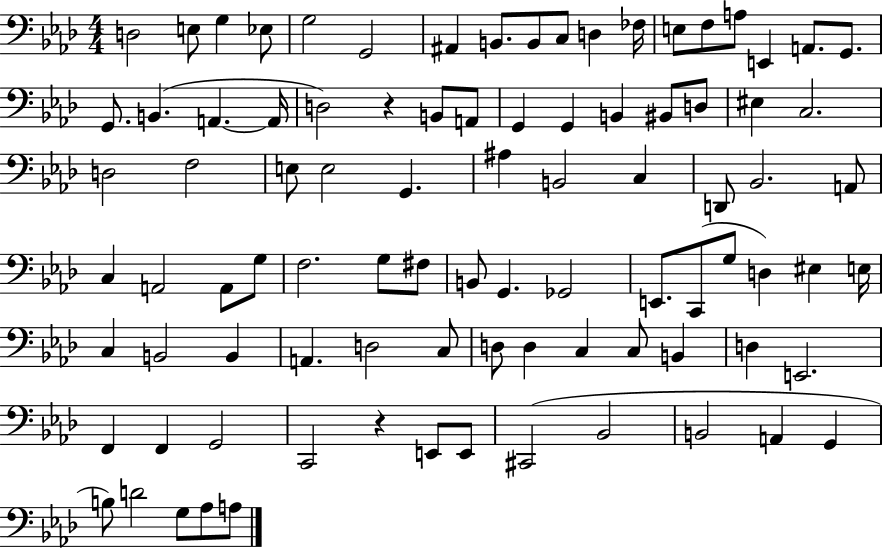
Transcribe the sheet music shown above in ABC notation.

X:1
T:
M:4/4
L:1/8
K:Ab clef=bass
=D,4 =E, G,2 _E, | G,4 G,,4 | ^A,,2 =B,,3/2 =B,, C, =D,2 _F,/2 | =E, F, =A, =E,,2 =A,,3/2 G,,3/2 |
G,,3/2 (=B,,3 =A,,3- =A,,/2 | =D,4) z2 =B,, =A,, | G,,2 G,,2 =B,,2 ^B,, =D, | ^E,2 C,6 |
=D,4 F,4 | =E, =E,4 G,,3 | ^A,2 =B,,4 C,2 | =D,, B,,6 =A,, |
C,2 =A,,4 =A,, G, | F,6 G, ^F, | =B,, G,,3 _G,,4 | =E,,3/2 (C,, G, =D,2) ^E,2 =E,/2 |
C,2 =B,,4 =B,,2 | =A,,3 =D,4 C, | =D, =D,2 C,2 C, =B,,2 | =D,2 =E,,6 |
F,,2 F,,2 G,,4 | C,,4 z2 =E,, =E,, | (^C,,4 B,,4 | =B,,4 =A,,2 G,,2 |
=B,) =D4 G, A, =A, |]